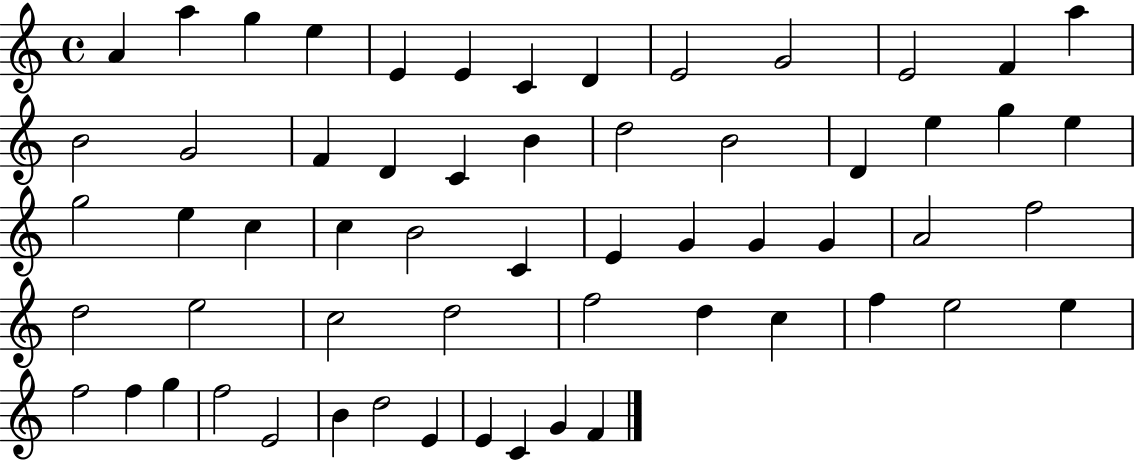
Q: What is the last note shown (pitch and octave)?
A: F4